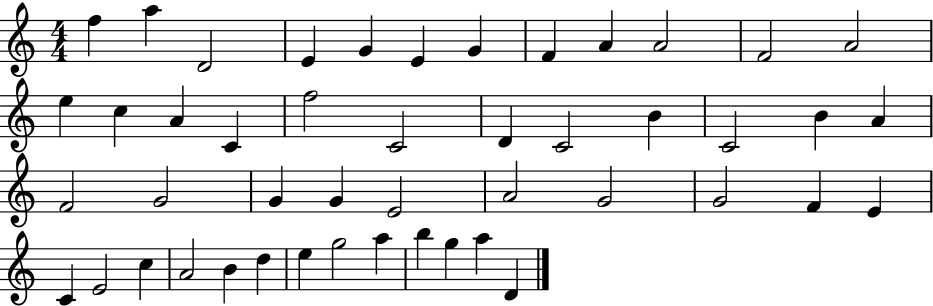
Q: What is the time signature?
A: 4/4